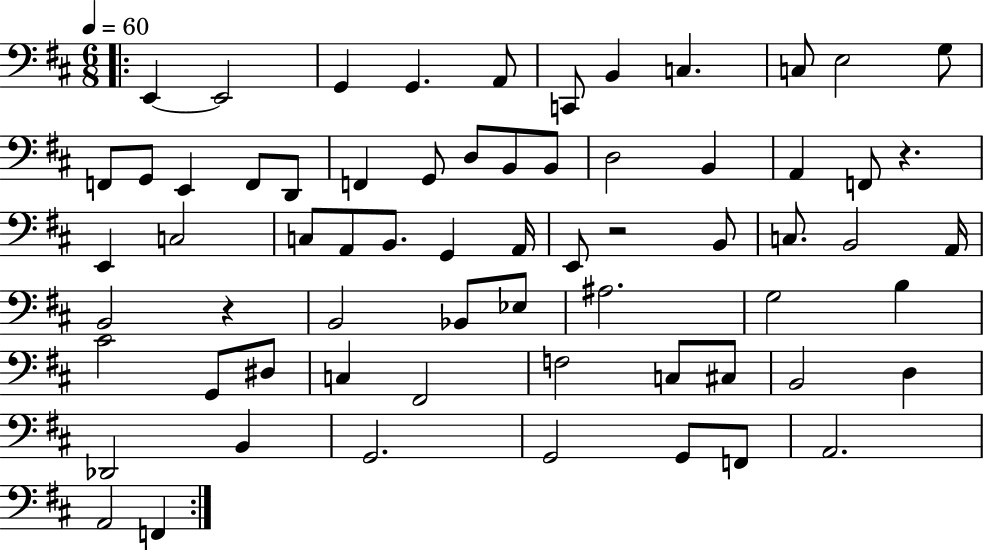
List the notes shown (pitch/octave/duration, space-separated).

E2/q E2/h G2/q G2/q. A2/e C2/e B2/q C3/q. C3/e E3/h G3/e F2/e G2/e E2/q F2/e D2/e F2/q G2/e D3/e B2/e B2/e D3/h B2/q A2/q F2/e R/q. E2/q C3/h C3/e A2/e B2/e. G2/q A2/s E2/e R/h B2/e C3/e. B2/h A2/s B2/h R/q B2/h Bb2/e Eb3/e A#3/h. G3/h B3/q C#4/h G2/e D#3/e C3/q F#2/h F3/h C3/e C#3/e B2/h D3/q Db2/h B2/q G2/h. G2/h G2/e F2/e A2/h. A2/h F2/q